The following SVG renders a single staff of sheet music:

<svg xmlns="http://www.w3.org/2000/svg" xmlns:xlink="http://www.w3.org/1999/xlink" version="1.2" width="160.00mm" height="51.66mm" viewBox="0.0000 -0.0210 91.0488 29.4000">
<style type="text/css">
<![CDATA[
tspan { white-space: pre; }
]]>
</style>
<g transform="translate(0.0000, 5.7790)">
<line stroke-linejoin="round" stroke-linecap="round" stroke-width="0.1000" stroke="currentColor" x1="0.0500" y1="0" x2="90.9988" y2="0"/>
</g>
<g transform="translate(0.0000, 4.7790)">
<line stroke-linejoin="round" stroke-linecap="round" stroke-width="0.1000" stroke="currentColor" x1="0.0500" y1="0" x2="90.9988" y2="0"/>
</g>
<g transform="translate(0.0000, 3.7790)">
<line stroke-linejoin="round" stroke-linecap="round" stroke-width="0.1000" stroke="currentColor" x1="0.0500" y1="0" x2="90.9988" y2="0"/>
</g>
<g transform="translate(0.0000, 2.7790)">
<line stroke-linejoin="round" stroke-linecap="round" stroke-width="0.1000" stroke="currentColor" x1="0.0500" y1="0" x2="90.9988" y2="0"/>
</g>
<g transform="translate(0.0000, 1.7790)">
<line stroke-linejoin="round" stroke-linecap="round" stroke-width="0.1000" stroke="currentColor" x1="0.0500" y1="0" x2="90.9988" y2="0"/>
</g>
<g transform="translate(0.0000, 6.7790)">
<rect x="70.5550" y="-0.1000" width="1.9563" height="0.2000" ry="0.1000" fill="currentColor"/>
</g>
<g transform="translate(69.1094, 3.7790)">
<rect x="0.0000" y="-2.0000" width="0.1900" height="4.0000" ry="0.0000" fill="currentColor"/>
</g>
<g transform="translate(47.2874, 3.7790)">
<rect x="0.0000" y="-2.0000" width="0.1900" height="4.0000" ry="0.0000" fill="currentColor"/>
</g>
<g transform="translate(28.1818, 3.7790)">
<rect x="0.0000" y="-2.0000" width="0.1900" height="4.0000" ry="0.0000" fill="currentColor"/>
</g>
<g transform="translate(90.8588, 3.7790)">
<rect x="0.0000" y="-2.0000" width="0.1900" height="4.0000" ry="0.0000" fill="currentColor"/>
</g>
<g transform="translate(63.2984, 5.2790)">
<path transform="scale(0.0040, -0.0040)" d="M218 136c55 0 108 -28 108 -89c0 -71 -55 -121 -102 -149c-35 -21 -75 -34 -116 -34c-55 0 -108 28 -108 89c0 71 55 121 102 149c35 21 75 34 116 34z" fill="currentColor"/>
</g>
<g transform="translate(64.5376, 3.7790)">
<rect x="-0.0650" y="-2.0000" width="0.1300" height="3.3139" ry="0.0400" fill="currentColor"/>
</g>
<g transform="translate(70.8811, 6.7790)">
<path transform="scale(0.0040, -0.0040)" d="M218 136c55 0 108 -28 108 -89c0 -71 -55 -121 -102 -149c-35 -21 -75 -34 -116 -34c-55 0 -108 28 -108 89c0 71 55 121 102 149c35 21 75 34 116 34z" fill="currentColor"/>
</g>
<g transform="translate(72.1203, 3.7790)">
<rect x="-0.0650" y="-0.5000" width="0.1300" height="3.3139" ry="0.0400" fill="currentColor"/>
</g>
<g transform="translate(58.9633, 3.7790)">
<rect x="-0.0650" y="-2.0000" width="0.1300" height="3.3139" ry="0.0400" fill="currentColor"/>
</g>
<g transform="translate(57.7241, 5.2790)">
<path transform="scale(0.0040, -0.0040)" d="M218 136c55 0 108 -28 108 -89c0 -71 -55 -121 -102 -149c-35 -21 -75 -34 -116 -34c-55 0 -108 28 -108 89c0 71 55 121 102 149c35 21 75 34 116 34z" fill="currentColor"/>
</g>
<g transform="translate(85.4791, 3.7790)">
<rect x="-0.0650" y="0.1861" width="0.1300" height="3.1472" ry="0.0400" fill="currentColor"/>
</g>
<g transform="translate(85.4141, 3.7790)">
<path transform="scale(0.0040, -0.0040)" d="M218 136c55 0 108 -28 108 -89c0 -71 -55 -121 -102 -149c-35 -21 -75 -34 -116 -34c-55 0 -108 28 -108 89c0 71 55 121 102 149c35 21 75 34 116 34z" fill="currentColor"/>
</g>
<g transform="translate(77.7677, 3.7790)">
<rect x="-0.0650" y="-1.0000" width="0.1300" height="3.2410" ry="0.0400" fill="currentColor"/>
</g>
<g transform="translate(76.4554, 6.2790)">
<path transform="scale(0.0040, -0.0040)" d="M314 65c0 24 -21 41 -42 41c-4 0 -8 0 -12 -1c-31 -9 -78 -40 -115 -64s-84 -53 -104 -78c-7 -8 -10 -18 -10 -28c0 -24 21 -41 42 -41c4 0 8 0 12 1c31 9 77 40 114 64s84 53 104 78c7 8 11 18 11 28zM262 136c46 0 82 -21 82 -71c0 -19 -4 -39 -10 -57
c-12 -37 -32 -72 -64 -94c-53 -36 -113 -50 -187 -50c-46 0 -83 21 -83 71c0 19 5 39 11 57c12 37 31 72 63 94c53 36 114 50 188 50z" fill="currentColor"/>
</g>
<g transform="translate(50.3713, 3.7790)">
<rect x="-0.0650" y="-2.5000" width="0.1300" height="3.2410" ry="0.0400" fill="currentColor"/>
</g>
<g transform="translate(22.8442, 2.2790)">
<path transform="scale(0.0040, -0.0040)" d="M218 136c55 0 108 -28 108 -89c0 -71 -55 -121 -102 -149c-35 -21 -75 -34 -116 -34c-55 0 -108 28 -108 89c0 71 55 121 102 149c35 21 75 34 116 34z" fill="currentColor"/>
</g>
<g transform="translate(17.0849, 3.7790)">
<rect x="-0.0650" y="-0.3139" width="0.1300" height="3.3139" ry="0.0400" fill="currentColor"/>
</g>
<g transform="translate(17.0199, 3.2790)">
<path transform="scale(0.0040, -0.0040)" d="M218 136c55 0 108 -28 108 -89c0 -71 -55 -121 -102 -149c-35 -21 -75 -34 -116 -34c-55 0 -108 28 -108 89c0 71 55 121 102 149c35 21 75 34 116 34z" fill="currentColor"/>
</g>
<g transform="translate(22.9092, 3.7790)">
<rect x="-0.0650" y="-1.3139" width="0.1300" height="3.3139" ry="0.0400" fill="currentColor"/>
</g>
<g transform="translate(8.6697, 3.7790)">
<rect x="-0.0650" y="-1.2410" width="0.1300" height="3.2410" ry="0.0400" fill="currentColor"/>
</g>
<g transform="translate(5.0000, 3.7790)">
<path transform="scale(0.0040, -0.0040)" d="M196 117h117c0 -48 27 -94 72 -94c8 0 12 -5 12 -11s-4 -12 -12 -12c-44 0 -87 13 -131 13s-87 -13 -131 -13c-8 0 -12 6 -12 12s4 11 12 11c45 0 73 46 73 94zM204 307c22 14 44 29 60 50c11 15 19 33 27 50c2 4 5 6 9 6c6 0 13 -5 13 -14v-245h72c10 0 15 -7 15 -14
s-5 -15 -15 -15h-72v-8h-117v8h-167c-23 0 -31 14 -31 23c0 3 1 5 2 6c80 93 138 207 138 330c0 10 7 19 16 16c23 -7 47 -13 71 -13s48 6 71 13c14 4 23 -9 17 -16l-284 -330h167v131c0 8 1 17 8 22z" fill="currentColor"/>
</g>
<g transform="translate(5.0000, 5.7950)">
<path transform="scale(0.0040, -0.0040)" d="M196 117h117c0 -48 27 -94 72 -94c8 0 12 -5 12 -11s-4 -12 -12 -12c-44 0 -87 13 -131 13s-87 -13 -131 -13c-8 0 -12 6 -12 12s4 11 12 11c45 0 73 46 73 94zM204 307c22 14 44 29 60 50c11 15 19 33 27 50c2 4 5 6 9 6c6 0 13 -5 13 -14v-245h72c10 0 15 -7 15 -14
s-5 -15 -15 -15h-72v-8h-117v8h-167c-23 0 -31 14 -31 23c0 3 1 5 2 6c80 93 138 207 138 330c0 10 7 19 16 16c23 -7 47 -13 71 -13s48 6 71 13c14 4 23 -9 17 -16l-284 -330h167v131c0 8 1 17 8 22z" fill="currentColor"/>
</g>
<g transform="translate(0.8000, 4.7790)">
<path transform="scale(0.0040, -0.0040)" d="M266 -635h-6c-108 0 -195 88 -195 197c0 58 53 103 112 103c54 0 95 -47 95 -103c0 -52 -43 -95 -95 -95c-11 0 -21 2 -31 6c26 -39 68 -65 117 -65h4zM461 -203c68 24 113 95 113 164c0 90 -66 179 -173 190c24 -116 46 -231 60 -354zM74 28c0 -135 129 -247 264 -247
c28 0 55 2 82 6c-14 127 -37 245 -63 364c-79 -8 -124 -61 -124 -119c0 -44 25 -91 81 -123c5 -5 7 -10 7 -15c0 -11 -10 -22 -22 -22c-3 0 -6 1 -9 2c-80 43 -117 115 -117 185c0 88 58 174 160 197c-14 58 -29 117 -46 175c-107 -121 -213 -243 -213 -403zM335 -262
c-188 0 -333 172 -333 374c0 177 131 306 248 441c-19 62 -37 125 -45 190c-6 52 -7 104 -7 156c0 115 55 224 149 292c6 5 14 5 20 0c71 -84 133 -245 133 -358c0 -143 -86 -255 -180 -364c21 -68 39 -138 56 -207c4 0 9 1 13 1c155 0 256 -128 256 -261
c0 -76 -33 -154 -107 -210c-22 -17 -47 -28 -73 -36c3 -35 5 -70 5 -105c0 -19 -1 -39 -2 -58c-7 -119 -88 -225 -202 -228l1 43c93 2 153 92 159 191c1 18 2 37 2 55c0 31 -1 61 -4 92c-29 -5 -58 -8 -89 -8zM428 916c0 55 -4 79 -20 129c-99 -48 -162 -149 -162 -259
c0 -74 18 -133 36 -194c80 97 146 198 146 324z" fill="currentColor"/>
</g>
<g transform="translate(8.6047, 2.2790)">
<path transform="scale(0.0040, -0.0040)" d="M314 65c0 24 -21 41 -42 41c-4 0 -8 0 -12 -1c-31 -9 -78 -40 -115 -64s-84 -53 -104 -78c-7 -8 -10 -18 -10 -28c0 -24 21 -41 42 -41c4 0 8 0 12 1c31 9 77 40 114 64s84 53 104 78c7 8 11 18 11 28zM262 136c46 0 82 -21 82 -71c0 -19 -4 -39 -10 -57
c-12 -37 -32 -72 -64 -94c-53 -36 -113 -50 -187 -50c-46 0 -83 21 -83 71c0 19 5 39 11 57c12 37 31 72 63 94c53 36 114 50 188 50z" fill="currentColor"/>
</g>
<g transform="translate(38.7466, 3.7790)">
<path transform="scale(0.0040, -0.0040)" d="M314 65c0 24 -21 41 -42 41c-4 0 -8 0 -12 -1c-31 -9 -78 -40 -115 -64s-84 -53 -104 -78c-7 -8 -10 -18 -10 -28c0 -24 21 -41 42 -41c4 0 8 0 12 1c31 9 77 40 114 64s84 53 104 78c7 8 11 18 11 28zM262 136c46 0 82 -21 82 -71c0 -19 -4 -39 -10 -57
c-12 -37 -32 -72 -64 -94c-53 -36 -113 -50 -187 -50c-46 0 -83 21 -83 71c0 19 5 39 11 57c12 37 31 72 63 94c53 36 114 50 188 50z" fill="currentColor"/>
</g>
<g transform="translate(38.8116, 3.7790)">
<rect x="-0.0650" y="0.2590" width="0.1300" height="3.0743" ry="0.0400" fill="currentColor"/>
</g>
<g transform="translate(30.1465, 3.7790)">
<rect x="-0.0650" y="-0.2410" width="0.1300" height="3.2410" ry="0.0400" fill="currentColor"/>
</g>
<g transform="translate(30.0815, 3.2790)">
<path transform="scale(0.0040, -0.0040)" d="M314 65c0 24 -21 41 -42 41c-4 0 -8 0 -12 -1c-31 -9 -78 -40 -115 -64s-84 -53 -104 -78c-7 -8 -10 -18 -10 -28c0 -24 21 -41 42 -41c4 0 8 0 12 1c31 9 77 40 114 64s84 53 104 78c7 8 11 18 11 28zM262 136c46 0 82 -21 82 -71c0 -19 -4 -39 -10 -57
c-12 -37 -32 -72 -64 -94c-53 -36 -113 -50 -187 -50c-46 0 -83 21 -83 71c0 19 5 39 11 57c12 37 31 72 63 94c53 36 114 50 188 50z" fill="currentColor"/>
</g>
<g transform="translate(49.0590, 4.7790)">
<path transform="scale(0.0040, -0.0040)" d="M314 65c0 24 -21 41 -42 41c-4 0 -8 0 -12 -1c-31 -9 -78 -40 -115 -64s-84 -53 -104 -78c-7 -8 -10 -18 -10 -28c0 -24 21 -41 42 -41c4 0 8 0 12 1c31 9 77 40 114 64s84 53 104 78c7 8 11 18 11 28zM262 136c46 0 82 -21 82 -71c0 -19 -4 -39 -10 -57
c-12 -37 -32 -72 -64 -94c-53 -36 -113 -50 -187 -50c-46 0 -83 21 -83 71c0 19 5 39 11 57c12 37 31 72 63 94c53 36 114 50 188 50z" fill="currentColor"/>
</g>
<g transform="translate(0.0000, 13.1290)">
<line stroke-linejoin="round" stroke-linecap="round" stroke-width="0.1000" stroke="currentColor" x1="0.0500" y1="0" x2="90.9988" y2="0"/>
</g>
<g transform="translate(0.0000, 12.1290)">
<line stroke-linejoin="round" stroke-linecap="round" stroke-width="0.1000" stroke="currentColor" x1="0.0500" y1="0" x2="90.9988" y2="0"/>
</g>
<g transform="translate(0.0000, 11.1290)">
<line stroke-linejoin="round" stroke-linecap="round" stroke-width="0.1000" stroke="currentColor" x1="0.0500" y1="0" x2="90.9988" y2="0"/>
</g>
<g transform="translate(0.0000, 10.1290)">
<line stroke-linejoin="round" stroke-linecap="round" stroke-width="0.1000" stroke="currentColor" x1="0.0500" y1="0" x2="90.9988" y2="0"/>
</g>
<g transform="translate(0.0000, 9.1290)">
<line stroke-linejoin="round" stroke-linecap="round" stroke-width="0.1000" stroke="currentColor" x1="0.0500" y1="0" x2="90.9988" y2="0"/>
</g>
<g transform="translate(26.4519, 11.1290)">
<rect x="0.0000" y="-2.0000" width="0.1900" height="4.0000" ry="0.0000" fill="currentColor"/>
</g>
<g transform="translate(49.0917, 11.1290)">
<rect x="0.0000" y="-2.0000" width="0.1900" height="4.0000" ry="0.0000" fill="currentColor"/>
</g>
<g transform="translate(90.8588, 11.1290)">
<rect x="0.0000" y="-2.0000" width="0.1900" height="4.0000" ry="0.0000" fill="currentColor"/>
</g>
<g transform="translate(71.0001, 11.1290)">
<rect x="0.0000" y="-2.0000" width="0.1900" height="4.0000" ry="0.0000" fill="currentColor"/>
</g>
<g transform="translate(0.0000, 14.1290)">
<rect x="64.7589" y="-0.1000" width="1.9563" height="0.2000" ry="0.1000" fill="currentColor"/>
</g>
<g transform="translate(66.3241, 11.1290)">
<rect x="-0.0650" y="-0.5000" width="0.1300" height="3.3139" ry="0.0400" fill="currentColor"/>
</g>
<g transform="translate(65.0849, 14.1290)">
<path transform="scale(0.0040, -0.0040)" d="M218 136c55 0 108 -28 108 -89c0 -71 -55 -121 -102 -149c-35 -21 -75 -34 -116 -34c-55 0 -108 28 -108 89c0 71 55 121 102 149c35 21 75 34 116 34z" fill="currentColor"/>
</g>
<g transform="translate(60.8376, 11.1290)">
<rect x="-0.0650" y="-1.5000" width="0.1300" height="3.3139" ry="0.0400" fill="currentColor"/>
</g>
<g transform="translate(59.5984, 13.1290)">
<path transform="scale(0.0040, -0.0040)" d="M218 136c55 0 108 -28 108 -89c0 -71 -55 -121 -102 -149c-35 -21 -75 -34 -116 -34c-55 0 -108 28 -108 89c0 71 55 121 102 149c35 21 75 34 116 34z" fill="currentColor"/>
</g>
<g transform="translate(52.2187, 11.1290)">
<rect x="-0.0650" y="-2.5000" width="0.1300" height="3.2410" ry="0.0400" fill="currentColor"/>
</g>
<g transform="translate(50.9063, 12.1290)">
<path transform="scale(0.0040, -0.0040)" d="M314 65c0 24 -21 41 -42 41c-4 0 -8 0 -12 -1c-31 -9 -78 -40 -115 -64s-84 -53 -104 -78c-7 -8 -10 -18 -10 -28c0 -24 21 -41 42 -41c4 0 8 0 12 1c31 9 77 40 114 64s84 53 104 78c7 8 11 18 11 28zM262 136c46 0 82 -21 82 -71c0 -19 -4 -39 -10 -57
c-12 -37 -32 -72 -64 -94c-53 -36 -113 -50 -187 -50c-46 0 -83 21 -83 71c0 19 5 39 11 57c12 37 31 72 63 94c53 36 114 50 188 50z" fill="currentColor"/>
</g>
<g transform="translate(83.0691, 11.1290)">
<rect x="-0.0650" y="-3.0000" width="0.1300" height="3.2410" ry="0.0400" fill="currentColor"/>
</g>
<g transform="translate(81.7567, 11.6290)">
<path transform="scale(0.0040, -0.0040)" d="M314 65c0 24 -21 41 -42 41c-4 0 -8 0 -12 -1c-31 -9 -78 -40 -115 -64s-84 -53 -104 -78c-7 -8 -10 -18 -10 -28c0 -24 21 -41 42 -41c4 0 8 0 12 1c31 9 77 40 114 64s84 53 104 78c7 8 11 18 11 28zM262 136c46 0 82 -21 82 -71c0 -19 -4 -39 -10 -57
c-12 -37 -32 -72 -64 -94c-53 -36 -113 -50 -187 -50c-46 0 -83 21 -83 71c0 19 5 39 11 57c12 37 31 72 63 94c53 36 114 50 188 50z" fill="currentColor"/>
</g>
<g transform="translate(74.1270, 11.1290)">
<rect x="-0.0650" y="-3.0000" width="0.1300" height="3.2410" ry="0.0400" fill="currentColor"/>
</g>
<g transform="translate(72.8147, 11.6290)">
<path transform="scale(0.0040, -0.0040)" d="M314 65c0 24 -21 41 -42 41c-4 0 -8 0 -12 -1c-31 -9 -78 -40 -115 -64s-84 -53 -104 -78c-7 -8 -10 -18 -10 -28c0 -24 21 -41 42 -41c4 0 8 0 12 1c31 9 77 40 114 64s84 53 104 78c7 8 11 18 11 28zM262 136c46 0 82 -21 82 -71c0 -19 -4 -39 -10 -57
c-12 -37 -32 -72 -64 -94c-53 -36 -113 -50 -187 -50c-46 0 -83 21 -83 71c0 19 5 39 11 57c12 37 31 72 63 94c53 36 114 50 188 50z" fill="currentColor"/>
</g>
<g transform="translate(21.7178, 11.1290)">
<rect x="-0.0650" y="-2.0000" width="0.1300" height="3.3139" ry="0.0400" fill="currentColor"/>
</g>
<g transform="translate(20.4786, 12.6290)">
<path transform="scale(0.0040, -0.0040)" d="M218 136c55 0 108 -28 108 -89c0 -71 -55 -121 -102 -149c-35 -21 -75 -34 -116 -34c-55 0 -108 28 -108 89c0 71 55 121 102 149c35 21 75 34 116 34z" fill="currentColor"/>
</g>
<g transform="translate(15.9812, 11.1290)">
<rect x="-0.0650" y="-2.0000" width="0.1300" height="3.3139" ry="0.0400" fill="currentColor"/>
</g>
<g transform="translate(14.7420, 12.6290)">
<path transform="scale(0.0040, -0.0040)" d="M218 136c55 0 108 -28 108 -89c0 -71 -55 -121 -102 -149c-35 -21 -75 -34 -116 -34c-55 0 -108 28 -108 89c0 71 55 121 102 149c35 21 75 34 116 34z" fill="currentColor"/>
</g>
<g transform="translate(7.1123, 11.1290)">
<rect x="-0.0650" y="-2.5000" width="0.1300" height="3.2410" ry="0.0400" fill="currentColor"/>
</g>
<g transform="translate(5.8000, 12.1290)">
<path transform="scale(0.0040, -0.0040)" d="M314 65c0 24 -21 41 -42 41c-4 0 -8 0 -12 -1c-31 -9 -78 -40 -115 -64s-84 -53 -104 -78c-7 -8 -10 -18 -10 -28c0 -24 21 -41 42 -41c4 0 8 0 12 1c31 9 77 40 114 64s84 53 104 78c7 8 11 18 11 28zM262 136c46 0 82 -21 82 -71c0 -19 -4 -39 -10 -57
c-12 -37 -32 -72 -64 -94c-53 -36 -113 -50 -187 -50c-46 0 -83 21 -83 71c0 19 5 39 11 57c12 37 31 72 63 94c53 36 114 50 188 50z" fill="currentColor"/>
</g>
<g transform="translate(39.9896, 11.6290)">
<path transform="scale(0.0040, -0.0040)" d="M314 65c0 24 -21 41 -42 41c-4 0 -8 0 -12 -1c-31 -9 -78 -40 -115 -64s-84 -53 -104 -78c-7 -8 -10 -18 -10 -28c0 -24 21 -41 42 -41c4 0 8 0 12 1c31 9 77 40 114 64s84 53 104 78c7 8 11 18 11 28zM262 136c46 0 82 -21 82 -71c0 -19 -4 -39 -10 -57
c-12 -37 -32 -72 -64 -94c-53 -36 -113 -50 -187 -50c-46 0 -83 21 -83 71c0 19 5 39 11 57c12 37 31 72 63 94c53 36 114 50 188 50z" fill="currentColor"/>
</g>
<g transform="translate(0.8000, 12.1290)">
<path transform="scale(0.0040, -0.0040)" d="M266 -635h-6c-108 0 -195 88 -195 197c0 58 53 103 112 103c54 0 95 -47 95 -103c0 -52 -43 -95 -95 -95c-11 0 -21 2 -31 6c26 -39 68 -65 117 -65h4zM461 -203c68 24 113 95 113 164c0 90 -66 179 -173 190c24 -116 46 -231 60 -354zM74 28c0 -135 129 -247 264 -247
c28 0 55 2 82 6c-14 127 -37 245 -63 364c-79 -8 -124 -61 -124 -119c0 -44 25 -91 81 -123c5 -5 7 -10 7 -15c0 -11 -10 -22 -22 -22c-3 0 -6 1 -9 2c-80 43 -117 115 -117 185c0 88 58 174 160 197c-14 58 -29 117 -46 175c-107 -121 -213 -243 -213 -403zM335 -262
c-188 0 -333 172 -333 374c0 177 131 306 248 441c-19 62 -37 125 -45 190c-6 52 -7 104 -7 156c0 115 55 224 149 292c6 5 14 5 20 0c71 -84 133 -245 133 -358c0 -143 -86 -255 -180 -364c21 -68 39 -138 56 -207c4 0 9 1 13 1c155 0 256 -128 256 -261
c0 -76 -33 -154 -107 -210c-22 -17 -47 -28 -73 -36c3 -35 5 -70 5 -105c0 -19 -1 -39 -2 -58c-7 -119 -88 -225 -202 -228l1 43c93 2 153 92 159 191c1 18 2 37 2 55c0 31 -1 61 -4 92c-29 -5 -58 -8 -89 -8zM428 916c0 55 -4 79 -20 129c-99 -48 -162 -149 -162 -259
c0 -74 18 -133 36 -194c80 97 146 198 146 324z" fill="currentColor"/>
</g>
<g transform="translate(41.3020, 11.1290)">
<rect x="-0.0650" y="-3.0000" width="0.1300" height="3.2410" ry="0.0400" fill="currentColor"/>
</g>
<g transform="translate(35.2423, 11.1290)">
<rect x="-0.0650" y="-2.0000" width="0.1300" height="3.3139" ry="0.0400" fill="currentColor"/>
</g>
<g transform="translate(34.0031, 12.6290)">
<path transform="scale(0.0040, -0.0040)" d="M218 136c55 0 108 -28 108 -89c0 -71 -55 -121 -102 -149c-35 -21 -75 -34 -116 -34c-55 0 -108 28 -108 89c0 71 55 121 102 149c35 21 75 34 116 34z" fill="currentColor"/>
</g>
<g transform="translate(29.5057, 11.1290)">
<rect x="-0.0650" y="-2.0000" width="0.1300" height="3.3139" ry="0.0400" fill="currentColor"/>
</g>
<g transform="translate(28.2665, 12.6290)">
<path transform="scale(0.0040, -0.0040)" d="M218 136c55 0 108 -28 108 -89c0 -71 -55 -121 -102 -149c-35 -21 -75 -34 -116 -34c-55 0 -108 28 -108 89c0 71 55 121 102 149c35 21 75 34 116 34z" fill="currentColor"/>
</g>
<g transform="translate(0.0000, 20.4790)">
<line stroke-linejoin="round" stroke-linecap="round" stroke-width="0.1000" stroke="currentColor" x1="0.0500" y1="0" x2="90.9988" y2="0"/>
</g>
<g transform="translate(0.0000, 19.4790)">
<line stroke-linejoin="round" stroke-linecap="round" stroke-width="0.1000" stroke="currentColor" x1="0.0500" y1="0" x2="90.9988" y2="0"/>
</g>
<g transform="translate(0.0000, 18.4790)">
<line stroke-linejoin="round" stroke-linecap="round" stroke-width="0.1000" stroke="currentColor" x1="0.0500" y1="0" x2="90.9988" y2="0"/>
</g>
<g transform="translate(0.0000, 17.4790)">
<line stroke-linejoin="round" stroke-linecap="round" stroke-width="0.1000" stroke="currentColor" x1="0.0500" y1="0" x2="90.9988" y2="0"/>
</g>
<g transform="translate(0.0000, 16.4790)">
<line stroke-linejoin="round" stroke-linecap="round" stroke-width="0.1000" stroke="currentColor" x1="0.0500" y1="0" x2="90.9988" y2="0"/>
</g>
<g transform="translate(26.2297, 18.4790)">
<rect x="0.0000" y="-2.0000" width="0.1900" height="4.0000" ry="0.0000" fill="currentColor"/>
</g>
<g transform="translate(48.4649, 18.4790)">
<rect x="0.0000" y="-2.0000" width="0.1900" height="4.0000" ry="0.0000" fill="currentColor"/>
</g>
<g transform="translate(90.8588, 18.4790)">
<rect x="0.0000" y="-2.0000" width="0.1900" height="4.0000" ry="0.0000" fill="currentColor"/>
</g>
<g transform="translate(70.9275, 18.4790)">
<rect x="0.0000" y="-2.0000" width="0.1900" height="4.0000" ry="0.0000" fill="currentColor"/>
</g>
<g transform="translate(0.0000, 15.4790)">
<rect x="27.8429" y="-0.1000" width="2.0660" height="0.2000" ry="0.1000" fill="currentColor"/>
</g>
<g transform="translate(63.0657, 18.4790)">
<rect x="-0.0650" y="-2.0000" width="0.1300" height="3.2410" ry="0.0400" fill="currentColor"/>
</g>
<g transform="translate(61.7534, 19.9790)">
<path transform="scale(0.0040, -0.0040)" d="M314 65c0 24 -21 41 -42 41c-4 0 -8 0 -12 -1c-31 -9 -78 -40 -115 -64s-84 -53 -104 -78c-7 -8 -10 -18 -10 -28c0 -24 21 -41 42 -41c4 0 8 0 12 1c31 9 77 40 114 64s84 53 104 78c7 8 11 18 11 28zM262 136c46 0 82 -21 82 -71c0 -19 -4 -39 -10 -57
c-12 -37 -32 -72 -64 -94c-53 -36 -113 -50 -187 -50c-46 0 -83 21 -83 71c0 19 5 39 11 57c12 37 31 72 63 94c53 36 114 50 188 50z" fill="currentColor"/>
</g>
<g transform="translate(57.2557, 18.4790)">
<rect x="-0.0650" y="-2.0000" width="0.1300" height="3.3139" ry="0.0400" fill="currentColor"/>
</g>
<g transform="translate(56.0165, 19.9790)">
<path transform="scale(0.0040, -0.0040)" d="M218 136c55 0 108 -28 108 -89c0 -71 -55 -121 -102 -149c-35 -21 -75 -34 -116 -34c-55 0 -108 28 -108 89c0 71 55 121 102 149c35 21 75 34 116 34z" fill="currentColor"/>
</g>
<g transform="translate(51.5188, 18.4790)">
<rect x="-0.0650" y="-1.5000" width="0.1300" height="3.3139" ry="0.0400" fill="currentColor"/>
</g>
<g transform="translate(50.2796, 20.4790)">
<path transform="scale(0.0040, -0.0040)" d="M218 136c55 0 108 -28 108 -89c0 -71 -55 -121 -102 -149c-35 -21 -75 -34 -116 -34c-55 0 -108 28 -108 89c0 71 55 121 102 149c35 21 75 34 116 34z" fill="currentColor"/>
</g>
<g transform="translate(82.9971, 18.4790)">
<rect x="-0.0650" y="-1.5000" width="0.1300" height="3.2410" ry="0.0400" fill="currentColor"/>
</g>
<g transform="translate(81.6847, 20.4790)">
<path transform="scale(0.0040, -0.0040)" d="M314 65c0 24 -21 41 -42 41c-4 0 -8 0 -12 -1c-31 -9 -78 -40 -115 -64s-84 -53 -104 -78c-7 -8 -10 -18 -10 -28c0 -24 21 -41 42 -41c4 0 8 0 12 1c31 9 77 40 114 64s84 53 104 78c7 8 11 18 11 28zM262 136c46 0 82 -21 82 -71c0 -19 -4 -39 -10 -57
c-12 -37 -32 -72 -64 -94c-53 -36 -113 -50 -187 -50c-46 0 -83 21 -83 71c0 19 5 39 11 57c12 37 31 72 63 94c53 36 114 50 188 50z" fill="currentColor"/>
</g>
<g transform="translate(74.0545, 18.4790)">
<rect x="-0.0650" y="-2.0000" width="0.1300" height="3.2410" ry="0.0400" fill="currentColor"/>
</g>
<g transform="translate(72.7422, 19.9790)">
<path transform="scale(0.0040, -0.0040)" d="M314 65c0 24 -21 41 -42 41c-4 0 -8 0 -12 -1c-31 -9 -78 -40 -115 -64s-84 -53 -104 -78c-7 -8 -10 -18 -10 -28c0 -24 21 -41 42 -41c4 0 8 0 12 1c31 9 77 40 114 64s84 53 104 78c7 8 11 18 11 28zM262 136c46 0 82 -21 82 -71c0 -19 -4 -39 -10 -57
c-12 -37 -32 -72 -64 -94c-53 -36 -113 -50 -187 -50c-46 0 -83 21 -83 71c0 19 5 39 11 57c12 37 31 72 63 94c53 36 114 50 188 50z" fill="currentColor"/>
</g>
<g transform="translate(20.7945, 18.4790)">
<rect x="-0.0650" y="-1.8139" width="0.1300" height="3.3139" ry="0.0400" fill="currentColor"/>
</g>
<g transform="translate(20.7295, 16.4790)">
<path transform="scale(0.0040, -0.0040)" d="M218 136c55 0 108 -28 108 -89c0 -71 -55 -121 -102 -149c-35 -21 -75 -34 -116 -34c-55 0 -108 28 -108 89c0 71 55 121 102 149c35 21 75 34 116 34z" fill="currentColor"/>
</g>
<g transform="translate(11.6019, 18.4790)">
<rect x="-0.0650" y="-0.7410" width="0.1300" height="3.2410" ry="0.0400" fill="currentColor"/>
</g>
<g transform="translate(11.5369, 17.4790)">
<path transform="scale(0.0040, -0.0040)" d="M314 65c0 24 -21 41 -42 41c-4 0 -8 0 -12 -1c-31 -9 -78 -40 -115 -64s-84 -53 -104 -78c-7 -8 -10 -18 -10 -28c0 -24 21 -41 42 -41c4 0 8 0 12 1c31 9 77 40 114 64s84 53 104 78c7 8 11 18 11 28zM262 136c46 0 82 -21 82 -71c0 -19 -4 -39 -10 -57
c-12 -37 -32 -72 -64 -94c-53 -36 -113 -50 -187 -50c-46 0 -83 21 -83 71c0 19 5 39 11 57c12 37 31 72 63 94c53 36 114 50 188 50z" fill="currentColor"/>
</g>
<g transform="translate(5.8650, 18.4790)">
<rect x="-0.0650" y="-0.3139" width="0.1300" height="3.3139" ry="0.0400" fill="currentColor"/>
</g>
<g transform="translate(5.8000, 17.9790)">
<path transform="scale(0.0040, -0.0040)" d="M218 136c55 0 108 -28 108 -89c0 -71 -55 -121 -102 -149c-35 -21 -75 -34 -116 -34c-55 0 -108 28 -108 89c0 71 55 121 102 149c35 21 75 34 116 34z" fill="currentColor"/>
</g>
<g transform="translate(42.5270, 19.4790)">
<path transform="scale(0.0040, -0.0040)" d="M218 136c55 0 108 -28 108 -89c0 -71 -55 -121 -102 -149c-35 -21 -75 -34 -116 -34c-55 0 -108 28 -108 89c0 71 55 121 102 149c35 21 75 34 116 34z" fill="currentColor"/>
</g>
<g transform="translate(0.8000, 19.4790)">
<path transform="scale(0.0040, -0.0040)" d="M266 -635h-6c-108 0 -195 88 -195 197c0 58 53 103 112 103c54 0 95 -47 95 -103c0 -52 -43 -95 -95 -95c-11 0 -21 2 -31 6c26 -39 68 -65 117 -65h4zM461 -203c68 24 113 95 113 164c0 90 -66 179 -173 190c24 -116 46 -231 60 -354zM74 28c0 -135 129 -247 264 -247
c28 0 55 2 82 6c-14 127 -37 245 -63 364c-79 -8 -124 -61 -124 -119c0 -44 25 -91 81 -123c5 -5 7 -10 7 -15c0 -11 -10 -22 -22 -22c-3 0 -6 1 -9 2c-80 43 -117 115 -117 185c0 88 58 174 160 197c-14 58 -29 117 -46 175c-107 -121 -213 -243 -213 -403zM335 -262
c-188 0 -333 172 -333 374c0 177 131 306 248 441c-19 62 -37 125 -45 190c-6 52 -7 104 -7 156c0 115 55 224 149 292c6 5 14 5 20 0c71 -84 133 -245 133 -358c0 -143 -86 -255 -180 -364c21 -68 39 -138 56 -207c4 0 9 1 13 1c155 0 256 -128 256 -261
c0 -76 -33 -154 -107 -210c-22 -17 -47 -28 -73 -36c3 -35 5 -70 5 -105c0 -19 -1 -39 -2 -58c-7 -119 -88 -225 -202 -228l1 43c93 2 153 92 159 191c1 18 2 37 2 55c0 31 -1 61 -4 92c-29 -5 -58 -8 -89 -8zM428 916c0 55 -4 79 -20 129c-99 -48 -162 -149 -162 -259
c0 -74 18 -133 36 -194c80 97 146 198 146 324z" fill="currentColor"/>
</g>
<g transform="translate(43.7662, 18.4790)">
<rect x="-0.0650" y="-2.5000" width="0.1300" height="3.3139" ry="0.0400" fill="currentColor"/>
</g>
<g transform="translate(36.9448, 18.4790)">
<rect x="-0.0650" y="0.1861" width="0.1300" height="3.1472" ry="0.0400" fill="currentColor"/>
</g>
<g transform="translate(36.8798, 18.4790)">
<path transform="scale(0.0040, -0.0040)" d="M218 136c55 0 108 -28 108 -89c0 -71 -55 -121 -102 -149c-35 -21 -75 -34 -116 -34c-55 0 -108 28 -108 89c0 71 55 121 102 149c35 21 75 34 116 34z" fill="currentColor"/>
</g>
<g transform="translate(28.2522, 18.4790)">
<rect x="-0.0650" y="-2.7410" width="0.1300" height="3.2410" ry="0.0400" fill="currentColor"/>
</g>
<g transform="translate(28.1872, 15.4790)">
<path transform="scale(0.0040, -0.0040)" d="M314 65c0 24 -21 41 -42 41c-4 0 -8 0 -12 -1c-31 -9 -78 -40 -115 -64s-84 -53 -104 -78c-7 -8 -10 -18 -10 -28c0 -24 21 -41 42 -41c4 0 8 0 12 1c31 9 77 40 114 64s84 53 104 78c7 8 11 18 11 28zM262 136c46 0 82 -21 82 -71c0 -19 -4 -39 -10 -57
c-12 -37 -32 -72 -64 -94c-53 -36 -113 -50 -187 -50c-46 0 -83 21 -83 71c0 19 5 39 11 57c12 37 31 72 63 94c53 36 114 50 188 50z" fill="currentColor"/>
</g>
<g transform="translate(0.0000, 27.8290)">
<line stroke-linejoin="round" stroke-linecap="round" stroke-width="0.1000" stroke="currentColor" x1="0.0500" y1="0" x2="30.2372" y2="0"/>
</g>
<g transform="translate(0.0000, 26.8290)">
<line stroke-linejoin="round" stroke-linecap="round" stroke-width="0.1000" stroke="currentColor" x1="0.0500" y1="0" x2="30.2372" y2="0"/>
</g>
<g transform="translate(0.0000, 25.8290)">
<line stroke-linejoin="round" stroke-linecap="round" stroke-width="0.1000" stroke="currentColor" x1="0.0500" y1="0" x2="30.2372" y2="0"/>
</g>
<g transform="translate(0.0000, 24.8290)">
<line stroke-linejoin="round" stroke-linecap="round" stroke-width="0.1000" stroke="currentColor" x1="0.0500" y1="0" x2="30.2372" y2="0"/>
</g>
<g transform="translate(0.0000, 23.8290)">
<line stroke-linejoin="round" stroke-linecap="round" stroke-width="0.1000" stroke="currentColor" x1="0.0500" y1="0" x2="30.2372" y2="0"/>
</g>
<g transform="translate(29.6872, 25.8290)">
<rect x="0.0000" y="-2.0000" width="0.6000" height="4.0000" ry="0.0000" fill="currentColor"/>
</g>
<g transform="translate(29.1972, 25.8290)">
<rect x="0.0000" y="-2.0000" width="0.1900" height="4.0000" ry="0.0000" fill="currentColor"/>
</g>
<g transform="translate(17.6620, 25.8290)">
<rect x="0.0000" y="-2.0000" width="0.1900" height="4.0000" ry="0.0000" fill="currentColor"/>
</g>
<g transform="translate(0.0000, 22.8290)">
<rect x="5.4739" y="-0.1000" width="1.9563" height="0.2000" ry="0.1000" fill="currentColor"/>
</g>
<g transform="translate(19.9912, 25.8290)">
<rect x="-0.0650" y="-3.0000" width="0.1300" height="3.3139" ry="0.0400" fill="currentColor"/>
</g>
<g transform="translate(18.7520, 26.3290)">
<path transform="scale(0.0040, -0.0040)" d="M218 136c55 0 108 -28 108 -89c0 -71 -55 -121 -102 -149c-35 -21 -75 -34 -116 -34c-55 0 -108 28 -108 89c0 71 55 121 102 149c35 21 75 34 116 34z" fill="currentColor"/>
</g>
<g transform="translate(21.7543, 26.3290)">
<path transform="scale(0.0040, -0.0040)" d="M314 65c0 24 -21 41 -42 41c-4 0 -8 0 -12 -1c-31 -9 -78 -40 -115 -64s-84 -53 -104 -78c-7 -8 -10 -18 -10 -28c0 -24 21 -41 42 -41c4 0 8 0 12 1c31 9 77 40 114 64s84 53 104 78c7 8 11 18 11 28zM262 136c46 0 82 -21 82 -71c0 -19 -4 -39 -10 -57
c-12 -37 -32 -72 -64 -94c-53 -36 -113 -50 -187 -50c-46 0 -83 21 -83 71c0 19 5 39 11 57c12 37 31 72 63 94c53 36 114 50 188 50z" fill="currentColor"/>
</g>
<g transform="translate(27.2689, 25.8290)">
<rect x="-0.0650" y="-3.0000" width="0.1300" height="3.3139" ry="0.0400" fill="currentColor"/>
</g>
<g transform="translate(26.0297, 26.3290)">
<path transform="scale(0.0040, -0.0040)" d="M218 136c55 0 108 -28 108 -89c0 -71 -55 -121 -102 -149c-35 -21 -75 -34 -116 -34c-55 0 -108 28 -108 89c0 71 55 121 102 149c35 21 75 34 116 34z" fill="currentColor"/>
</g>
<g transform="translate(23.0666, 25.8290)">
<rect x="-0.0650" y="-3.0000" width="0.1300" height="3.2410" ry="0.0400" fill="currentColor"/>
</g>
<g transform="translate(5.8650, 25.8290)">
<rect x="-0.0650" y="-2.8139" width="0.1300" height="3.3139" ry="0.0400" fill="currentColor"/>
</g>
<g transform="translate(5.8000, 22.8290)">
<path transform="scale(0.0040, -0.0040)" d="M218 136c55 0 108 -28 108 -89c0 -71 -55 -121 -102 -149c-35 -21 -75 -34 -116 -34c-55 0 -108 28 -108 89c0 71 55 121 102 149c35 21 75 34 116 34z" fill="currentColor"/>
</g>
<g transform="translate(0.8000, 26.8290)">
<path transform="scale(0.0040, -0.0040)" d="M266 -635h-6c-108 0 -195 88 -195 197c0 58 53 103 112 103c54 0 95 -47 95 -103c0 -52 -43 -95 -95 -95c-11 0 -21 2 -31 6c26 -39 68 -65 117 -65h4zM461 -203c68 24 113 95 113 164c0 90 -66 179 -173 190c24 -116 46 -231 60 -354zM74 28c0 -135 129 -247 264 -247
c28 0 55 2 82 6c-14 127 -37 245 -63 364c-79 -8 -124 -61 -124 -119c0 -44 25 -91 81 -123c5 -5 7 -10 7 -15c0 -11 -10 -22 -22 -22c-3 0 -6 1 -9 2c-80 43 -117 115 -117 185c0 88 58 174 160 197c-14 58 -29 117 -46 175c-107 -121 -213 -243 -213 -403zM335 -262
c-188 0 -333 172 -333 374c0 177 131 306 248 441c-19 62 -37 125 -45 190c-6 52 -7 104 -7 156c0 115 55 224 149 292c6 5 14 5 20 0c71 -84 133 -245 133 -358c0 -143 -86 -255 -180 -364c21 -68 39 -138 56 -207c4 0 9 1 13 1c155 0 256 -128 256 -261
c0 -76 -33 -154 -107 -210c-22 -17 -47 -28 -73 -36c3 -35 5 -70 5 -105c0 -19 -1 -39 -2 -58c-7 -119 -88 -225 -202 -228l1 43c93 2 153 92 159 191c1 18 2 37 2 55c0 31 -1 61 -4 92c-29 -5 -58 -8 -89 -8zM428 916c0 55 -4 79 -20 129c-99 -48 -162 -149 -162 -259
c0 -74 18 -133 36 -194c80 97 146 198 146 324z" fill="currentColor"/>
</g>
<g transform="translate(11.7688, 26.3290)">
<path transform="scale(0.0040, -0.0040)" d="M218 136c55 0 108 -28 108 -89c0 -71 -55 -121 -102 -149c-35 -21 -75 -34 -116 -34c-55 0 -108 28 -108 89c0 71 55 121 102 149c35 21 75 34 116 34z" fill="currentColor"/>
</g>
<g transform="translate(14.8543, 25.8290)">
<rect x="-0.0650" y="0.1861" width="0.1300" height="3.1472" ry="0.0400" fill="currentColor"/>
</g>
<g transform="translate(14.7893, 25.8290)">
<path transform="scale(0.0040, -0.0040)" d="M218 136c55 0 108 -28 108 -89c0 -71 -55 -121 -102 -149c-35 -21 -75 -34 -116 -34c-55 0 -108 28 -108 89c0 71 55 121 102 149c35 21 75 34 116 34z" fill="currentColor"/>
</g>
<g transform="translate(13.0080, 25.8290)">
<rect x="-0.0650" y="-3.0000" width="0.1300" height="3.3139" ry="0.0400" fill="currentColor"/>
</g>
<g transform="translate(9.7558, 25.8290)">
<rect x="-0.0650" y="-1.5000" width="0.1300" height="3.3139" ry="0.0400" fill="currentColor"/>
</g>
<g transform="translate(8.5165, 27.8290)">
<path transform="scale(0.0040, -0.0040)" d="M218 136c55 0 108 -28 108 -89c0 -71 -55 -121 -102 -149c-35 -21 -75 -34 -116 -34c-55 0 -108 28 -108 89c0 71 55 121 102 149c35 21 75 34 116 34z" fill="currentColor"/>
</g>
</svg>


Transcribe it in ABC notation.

X:1
T:
M:4/4
L:1/8
K:C
e4 c2 e2 | c4 B4 | G4 F2 F2 | C2 D4 B2 |
G4 F2 F2 | F2 F2 A4 | G4 E2 C2 | A4 A4 |
c2 d4 f2 | a4 B2 G2 | E2 F2 F4 | F4 E4 |
a2 E2 A2 B2 | A2 A4 A2 |]